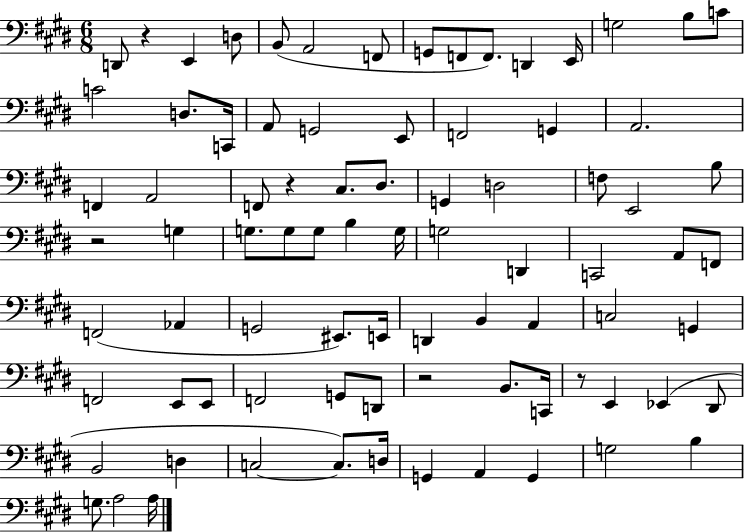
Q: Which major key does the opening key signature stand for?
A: E major